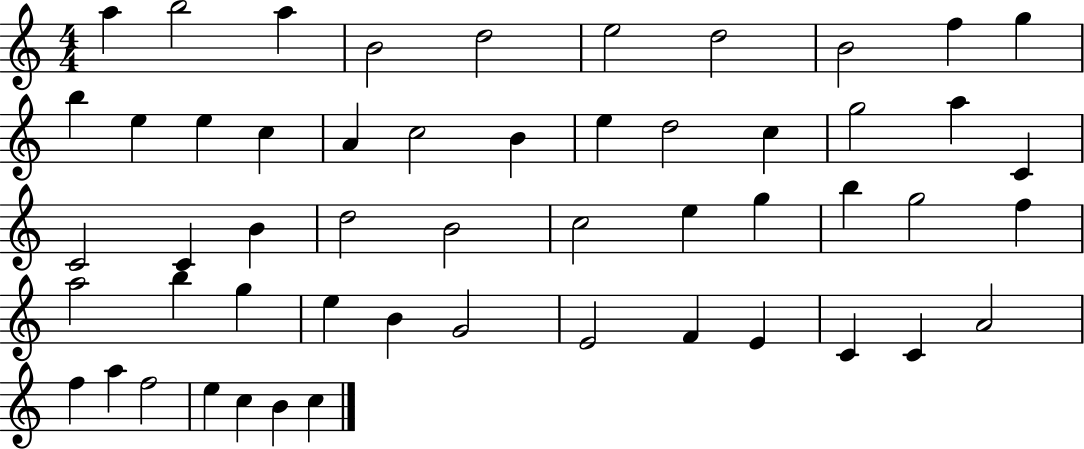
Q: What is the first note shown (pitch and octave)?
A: A5